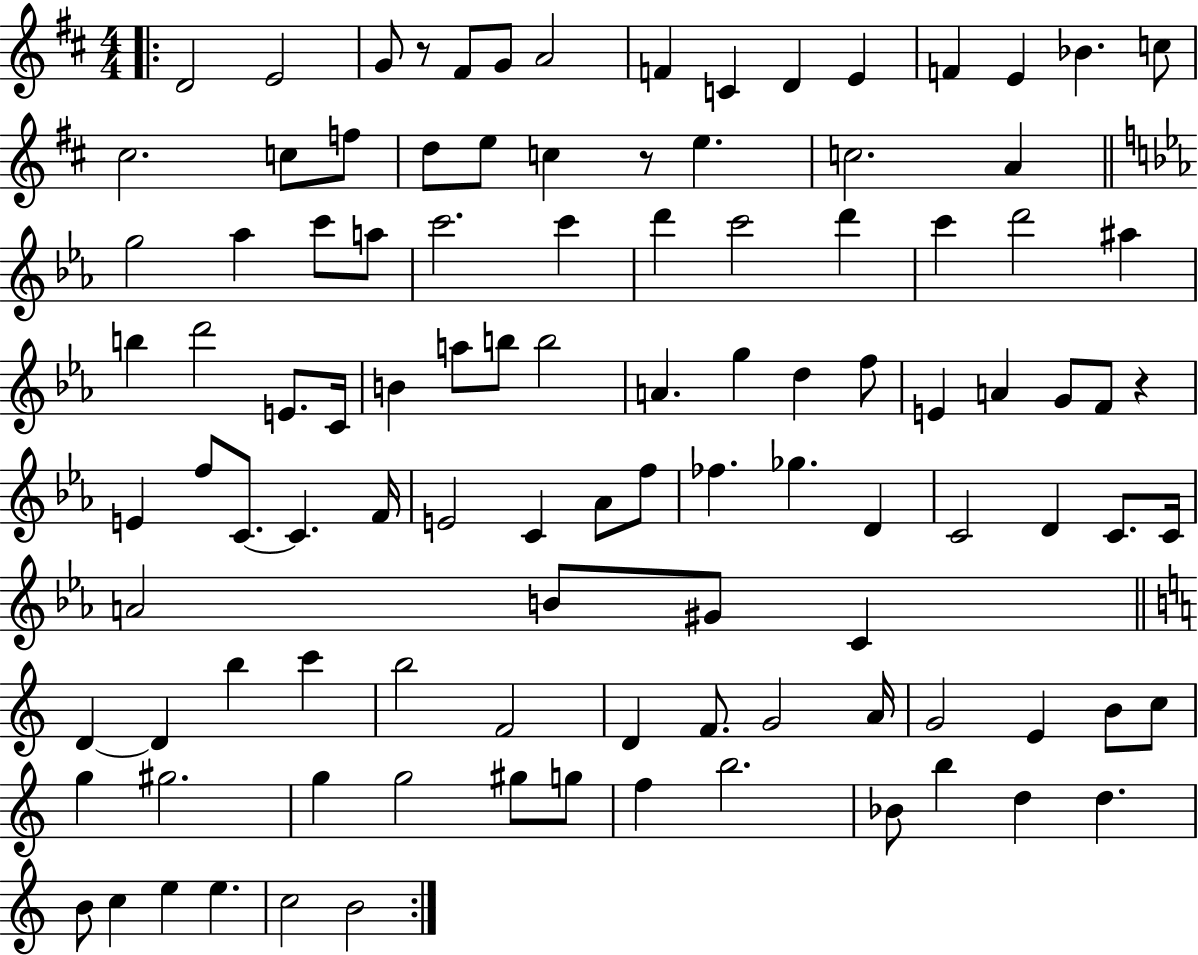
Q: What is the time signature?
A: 4/4